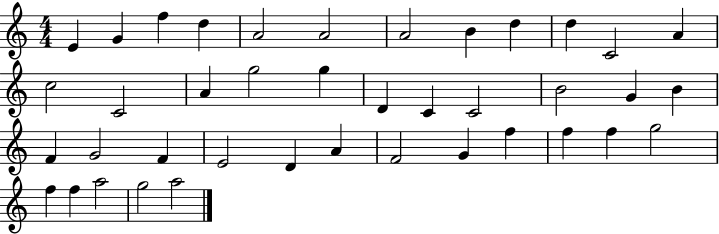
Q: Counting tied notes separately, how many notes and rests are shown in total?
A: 40